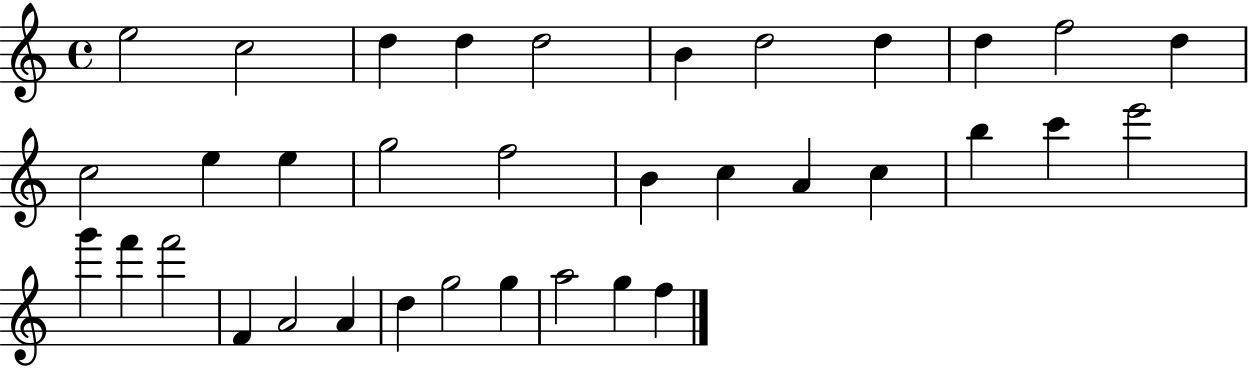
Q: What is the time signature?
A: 4/4